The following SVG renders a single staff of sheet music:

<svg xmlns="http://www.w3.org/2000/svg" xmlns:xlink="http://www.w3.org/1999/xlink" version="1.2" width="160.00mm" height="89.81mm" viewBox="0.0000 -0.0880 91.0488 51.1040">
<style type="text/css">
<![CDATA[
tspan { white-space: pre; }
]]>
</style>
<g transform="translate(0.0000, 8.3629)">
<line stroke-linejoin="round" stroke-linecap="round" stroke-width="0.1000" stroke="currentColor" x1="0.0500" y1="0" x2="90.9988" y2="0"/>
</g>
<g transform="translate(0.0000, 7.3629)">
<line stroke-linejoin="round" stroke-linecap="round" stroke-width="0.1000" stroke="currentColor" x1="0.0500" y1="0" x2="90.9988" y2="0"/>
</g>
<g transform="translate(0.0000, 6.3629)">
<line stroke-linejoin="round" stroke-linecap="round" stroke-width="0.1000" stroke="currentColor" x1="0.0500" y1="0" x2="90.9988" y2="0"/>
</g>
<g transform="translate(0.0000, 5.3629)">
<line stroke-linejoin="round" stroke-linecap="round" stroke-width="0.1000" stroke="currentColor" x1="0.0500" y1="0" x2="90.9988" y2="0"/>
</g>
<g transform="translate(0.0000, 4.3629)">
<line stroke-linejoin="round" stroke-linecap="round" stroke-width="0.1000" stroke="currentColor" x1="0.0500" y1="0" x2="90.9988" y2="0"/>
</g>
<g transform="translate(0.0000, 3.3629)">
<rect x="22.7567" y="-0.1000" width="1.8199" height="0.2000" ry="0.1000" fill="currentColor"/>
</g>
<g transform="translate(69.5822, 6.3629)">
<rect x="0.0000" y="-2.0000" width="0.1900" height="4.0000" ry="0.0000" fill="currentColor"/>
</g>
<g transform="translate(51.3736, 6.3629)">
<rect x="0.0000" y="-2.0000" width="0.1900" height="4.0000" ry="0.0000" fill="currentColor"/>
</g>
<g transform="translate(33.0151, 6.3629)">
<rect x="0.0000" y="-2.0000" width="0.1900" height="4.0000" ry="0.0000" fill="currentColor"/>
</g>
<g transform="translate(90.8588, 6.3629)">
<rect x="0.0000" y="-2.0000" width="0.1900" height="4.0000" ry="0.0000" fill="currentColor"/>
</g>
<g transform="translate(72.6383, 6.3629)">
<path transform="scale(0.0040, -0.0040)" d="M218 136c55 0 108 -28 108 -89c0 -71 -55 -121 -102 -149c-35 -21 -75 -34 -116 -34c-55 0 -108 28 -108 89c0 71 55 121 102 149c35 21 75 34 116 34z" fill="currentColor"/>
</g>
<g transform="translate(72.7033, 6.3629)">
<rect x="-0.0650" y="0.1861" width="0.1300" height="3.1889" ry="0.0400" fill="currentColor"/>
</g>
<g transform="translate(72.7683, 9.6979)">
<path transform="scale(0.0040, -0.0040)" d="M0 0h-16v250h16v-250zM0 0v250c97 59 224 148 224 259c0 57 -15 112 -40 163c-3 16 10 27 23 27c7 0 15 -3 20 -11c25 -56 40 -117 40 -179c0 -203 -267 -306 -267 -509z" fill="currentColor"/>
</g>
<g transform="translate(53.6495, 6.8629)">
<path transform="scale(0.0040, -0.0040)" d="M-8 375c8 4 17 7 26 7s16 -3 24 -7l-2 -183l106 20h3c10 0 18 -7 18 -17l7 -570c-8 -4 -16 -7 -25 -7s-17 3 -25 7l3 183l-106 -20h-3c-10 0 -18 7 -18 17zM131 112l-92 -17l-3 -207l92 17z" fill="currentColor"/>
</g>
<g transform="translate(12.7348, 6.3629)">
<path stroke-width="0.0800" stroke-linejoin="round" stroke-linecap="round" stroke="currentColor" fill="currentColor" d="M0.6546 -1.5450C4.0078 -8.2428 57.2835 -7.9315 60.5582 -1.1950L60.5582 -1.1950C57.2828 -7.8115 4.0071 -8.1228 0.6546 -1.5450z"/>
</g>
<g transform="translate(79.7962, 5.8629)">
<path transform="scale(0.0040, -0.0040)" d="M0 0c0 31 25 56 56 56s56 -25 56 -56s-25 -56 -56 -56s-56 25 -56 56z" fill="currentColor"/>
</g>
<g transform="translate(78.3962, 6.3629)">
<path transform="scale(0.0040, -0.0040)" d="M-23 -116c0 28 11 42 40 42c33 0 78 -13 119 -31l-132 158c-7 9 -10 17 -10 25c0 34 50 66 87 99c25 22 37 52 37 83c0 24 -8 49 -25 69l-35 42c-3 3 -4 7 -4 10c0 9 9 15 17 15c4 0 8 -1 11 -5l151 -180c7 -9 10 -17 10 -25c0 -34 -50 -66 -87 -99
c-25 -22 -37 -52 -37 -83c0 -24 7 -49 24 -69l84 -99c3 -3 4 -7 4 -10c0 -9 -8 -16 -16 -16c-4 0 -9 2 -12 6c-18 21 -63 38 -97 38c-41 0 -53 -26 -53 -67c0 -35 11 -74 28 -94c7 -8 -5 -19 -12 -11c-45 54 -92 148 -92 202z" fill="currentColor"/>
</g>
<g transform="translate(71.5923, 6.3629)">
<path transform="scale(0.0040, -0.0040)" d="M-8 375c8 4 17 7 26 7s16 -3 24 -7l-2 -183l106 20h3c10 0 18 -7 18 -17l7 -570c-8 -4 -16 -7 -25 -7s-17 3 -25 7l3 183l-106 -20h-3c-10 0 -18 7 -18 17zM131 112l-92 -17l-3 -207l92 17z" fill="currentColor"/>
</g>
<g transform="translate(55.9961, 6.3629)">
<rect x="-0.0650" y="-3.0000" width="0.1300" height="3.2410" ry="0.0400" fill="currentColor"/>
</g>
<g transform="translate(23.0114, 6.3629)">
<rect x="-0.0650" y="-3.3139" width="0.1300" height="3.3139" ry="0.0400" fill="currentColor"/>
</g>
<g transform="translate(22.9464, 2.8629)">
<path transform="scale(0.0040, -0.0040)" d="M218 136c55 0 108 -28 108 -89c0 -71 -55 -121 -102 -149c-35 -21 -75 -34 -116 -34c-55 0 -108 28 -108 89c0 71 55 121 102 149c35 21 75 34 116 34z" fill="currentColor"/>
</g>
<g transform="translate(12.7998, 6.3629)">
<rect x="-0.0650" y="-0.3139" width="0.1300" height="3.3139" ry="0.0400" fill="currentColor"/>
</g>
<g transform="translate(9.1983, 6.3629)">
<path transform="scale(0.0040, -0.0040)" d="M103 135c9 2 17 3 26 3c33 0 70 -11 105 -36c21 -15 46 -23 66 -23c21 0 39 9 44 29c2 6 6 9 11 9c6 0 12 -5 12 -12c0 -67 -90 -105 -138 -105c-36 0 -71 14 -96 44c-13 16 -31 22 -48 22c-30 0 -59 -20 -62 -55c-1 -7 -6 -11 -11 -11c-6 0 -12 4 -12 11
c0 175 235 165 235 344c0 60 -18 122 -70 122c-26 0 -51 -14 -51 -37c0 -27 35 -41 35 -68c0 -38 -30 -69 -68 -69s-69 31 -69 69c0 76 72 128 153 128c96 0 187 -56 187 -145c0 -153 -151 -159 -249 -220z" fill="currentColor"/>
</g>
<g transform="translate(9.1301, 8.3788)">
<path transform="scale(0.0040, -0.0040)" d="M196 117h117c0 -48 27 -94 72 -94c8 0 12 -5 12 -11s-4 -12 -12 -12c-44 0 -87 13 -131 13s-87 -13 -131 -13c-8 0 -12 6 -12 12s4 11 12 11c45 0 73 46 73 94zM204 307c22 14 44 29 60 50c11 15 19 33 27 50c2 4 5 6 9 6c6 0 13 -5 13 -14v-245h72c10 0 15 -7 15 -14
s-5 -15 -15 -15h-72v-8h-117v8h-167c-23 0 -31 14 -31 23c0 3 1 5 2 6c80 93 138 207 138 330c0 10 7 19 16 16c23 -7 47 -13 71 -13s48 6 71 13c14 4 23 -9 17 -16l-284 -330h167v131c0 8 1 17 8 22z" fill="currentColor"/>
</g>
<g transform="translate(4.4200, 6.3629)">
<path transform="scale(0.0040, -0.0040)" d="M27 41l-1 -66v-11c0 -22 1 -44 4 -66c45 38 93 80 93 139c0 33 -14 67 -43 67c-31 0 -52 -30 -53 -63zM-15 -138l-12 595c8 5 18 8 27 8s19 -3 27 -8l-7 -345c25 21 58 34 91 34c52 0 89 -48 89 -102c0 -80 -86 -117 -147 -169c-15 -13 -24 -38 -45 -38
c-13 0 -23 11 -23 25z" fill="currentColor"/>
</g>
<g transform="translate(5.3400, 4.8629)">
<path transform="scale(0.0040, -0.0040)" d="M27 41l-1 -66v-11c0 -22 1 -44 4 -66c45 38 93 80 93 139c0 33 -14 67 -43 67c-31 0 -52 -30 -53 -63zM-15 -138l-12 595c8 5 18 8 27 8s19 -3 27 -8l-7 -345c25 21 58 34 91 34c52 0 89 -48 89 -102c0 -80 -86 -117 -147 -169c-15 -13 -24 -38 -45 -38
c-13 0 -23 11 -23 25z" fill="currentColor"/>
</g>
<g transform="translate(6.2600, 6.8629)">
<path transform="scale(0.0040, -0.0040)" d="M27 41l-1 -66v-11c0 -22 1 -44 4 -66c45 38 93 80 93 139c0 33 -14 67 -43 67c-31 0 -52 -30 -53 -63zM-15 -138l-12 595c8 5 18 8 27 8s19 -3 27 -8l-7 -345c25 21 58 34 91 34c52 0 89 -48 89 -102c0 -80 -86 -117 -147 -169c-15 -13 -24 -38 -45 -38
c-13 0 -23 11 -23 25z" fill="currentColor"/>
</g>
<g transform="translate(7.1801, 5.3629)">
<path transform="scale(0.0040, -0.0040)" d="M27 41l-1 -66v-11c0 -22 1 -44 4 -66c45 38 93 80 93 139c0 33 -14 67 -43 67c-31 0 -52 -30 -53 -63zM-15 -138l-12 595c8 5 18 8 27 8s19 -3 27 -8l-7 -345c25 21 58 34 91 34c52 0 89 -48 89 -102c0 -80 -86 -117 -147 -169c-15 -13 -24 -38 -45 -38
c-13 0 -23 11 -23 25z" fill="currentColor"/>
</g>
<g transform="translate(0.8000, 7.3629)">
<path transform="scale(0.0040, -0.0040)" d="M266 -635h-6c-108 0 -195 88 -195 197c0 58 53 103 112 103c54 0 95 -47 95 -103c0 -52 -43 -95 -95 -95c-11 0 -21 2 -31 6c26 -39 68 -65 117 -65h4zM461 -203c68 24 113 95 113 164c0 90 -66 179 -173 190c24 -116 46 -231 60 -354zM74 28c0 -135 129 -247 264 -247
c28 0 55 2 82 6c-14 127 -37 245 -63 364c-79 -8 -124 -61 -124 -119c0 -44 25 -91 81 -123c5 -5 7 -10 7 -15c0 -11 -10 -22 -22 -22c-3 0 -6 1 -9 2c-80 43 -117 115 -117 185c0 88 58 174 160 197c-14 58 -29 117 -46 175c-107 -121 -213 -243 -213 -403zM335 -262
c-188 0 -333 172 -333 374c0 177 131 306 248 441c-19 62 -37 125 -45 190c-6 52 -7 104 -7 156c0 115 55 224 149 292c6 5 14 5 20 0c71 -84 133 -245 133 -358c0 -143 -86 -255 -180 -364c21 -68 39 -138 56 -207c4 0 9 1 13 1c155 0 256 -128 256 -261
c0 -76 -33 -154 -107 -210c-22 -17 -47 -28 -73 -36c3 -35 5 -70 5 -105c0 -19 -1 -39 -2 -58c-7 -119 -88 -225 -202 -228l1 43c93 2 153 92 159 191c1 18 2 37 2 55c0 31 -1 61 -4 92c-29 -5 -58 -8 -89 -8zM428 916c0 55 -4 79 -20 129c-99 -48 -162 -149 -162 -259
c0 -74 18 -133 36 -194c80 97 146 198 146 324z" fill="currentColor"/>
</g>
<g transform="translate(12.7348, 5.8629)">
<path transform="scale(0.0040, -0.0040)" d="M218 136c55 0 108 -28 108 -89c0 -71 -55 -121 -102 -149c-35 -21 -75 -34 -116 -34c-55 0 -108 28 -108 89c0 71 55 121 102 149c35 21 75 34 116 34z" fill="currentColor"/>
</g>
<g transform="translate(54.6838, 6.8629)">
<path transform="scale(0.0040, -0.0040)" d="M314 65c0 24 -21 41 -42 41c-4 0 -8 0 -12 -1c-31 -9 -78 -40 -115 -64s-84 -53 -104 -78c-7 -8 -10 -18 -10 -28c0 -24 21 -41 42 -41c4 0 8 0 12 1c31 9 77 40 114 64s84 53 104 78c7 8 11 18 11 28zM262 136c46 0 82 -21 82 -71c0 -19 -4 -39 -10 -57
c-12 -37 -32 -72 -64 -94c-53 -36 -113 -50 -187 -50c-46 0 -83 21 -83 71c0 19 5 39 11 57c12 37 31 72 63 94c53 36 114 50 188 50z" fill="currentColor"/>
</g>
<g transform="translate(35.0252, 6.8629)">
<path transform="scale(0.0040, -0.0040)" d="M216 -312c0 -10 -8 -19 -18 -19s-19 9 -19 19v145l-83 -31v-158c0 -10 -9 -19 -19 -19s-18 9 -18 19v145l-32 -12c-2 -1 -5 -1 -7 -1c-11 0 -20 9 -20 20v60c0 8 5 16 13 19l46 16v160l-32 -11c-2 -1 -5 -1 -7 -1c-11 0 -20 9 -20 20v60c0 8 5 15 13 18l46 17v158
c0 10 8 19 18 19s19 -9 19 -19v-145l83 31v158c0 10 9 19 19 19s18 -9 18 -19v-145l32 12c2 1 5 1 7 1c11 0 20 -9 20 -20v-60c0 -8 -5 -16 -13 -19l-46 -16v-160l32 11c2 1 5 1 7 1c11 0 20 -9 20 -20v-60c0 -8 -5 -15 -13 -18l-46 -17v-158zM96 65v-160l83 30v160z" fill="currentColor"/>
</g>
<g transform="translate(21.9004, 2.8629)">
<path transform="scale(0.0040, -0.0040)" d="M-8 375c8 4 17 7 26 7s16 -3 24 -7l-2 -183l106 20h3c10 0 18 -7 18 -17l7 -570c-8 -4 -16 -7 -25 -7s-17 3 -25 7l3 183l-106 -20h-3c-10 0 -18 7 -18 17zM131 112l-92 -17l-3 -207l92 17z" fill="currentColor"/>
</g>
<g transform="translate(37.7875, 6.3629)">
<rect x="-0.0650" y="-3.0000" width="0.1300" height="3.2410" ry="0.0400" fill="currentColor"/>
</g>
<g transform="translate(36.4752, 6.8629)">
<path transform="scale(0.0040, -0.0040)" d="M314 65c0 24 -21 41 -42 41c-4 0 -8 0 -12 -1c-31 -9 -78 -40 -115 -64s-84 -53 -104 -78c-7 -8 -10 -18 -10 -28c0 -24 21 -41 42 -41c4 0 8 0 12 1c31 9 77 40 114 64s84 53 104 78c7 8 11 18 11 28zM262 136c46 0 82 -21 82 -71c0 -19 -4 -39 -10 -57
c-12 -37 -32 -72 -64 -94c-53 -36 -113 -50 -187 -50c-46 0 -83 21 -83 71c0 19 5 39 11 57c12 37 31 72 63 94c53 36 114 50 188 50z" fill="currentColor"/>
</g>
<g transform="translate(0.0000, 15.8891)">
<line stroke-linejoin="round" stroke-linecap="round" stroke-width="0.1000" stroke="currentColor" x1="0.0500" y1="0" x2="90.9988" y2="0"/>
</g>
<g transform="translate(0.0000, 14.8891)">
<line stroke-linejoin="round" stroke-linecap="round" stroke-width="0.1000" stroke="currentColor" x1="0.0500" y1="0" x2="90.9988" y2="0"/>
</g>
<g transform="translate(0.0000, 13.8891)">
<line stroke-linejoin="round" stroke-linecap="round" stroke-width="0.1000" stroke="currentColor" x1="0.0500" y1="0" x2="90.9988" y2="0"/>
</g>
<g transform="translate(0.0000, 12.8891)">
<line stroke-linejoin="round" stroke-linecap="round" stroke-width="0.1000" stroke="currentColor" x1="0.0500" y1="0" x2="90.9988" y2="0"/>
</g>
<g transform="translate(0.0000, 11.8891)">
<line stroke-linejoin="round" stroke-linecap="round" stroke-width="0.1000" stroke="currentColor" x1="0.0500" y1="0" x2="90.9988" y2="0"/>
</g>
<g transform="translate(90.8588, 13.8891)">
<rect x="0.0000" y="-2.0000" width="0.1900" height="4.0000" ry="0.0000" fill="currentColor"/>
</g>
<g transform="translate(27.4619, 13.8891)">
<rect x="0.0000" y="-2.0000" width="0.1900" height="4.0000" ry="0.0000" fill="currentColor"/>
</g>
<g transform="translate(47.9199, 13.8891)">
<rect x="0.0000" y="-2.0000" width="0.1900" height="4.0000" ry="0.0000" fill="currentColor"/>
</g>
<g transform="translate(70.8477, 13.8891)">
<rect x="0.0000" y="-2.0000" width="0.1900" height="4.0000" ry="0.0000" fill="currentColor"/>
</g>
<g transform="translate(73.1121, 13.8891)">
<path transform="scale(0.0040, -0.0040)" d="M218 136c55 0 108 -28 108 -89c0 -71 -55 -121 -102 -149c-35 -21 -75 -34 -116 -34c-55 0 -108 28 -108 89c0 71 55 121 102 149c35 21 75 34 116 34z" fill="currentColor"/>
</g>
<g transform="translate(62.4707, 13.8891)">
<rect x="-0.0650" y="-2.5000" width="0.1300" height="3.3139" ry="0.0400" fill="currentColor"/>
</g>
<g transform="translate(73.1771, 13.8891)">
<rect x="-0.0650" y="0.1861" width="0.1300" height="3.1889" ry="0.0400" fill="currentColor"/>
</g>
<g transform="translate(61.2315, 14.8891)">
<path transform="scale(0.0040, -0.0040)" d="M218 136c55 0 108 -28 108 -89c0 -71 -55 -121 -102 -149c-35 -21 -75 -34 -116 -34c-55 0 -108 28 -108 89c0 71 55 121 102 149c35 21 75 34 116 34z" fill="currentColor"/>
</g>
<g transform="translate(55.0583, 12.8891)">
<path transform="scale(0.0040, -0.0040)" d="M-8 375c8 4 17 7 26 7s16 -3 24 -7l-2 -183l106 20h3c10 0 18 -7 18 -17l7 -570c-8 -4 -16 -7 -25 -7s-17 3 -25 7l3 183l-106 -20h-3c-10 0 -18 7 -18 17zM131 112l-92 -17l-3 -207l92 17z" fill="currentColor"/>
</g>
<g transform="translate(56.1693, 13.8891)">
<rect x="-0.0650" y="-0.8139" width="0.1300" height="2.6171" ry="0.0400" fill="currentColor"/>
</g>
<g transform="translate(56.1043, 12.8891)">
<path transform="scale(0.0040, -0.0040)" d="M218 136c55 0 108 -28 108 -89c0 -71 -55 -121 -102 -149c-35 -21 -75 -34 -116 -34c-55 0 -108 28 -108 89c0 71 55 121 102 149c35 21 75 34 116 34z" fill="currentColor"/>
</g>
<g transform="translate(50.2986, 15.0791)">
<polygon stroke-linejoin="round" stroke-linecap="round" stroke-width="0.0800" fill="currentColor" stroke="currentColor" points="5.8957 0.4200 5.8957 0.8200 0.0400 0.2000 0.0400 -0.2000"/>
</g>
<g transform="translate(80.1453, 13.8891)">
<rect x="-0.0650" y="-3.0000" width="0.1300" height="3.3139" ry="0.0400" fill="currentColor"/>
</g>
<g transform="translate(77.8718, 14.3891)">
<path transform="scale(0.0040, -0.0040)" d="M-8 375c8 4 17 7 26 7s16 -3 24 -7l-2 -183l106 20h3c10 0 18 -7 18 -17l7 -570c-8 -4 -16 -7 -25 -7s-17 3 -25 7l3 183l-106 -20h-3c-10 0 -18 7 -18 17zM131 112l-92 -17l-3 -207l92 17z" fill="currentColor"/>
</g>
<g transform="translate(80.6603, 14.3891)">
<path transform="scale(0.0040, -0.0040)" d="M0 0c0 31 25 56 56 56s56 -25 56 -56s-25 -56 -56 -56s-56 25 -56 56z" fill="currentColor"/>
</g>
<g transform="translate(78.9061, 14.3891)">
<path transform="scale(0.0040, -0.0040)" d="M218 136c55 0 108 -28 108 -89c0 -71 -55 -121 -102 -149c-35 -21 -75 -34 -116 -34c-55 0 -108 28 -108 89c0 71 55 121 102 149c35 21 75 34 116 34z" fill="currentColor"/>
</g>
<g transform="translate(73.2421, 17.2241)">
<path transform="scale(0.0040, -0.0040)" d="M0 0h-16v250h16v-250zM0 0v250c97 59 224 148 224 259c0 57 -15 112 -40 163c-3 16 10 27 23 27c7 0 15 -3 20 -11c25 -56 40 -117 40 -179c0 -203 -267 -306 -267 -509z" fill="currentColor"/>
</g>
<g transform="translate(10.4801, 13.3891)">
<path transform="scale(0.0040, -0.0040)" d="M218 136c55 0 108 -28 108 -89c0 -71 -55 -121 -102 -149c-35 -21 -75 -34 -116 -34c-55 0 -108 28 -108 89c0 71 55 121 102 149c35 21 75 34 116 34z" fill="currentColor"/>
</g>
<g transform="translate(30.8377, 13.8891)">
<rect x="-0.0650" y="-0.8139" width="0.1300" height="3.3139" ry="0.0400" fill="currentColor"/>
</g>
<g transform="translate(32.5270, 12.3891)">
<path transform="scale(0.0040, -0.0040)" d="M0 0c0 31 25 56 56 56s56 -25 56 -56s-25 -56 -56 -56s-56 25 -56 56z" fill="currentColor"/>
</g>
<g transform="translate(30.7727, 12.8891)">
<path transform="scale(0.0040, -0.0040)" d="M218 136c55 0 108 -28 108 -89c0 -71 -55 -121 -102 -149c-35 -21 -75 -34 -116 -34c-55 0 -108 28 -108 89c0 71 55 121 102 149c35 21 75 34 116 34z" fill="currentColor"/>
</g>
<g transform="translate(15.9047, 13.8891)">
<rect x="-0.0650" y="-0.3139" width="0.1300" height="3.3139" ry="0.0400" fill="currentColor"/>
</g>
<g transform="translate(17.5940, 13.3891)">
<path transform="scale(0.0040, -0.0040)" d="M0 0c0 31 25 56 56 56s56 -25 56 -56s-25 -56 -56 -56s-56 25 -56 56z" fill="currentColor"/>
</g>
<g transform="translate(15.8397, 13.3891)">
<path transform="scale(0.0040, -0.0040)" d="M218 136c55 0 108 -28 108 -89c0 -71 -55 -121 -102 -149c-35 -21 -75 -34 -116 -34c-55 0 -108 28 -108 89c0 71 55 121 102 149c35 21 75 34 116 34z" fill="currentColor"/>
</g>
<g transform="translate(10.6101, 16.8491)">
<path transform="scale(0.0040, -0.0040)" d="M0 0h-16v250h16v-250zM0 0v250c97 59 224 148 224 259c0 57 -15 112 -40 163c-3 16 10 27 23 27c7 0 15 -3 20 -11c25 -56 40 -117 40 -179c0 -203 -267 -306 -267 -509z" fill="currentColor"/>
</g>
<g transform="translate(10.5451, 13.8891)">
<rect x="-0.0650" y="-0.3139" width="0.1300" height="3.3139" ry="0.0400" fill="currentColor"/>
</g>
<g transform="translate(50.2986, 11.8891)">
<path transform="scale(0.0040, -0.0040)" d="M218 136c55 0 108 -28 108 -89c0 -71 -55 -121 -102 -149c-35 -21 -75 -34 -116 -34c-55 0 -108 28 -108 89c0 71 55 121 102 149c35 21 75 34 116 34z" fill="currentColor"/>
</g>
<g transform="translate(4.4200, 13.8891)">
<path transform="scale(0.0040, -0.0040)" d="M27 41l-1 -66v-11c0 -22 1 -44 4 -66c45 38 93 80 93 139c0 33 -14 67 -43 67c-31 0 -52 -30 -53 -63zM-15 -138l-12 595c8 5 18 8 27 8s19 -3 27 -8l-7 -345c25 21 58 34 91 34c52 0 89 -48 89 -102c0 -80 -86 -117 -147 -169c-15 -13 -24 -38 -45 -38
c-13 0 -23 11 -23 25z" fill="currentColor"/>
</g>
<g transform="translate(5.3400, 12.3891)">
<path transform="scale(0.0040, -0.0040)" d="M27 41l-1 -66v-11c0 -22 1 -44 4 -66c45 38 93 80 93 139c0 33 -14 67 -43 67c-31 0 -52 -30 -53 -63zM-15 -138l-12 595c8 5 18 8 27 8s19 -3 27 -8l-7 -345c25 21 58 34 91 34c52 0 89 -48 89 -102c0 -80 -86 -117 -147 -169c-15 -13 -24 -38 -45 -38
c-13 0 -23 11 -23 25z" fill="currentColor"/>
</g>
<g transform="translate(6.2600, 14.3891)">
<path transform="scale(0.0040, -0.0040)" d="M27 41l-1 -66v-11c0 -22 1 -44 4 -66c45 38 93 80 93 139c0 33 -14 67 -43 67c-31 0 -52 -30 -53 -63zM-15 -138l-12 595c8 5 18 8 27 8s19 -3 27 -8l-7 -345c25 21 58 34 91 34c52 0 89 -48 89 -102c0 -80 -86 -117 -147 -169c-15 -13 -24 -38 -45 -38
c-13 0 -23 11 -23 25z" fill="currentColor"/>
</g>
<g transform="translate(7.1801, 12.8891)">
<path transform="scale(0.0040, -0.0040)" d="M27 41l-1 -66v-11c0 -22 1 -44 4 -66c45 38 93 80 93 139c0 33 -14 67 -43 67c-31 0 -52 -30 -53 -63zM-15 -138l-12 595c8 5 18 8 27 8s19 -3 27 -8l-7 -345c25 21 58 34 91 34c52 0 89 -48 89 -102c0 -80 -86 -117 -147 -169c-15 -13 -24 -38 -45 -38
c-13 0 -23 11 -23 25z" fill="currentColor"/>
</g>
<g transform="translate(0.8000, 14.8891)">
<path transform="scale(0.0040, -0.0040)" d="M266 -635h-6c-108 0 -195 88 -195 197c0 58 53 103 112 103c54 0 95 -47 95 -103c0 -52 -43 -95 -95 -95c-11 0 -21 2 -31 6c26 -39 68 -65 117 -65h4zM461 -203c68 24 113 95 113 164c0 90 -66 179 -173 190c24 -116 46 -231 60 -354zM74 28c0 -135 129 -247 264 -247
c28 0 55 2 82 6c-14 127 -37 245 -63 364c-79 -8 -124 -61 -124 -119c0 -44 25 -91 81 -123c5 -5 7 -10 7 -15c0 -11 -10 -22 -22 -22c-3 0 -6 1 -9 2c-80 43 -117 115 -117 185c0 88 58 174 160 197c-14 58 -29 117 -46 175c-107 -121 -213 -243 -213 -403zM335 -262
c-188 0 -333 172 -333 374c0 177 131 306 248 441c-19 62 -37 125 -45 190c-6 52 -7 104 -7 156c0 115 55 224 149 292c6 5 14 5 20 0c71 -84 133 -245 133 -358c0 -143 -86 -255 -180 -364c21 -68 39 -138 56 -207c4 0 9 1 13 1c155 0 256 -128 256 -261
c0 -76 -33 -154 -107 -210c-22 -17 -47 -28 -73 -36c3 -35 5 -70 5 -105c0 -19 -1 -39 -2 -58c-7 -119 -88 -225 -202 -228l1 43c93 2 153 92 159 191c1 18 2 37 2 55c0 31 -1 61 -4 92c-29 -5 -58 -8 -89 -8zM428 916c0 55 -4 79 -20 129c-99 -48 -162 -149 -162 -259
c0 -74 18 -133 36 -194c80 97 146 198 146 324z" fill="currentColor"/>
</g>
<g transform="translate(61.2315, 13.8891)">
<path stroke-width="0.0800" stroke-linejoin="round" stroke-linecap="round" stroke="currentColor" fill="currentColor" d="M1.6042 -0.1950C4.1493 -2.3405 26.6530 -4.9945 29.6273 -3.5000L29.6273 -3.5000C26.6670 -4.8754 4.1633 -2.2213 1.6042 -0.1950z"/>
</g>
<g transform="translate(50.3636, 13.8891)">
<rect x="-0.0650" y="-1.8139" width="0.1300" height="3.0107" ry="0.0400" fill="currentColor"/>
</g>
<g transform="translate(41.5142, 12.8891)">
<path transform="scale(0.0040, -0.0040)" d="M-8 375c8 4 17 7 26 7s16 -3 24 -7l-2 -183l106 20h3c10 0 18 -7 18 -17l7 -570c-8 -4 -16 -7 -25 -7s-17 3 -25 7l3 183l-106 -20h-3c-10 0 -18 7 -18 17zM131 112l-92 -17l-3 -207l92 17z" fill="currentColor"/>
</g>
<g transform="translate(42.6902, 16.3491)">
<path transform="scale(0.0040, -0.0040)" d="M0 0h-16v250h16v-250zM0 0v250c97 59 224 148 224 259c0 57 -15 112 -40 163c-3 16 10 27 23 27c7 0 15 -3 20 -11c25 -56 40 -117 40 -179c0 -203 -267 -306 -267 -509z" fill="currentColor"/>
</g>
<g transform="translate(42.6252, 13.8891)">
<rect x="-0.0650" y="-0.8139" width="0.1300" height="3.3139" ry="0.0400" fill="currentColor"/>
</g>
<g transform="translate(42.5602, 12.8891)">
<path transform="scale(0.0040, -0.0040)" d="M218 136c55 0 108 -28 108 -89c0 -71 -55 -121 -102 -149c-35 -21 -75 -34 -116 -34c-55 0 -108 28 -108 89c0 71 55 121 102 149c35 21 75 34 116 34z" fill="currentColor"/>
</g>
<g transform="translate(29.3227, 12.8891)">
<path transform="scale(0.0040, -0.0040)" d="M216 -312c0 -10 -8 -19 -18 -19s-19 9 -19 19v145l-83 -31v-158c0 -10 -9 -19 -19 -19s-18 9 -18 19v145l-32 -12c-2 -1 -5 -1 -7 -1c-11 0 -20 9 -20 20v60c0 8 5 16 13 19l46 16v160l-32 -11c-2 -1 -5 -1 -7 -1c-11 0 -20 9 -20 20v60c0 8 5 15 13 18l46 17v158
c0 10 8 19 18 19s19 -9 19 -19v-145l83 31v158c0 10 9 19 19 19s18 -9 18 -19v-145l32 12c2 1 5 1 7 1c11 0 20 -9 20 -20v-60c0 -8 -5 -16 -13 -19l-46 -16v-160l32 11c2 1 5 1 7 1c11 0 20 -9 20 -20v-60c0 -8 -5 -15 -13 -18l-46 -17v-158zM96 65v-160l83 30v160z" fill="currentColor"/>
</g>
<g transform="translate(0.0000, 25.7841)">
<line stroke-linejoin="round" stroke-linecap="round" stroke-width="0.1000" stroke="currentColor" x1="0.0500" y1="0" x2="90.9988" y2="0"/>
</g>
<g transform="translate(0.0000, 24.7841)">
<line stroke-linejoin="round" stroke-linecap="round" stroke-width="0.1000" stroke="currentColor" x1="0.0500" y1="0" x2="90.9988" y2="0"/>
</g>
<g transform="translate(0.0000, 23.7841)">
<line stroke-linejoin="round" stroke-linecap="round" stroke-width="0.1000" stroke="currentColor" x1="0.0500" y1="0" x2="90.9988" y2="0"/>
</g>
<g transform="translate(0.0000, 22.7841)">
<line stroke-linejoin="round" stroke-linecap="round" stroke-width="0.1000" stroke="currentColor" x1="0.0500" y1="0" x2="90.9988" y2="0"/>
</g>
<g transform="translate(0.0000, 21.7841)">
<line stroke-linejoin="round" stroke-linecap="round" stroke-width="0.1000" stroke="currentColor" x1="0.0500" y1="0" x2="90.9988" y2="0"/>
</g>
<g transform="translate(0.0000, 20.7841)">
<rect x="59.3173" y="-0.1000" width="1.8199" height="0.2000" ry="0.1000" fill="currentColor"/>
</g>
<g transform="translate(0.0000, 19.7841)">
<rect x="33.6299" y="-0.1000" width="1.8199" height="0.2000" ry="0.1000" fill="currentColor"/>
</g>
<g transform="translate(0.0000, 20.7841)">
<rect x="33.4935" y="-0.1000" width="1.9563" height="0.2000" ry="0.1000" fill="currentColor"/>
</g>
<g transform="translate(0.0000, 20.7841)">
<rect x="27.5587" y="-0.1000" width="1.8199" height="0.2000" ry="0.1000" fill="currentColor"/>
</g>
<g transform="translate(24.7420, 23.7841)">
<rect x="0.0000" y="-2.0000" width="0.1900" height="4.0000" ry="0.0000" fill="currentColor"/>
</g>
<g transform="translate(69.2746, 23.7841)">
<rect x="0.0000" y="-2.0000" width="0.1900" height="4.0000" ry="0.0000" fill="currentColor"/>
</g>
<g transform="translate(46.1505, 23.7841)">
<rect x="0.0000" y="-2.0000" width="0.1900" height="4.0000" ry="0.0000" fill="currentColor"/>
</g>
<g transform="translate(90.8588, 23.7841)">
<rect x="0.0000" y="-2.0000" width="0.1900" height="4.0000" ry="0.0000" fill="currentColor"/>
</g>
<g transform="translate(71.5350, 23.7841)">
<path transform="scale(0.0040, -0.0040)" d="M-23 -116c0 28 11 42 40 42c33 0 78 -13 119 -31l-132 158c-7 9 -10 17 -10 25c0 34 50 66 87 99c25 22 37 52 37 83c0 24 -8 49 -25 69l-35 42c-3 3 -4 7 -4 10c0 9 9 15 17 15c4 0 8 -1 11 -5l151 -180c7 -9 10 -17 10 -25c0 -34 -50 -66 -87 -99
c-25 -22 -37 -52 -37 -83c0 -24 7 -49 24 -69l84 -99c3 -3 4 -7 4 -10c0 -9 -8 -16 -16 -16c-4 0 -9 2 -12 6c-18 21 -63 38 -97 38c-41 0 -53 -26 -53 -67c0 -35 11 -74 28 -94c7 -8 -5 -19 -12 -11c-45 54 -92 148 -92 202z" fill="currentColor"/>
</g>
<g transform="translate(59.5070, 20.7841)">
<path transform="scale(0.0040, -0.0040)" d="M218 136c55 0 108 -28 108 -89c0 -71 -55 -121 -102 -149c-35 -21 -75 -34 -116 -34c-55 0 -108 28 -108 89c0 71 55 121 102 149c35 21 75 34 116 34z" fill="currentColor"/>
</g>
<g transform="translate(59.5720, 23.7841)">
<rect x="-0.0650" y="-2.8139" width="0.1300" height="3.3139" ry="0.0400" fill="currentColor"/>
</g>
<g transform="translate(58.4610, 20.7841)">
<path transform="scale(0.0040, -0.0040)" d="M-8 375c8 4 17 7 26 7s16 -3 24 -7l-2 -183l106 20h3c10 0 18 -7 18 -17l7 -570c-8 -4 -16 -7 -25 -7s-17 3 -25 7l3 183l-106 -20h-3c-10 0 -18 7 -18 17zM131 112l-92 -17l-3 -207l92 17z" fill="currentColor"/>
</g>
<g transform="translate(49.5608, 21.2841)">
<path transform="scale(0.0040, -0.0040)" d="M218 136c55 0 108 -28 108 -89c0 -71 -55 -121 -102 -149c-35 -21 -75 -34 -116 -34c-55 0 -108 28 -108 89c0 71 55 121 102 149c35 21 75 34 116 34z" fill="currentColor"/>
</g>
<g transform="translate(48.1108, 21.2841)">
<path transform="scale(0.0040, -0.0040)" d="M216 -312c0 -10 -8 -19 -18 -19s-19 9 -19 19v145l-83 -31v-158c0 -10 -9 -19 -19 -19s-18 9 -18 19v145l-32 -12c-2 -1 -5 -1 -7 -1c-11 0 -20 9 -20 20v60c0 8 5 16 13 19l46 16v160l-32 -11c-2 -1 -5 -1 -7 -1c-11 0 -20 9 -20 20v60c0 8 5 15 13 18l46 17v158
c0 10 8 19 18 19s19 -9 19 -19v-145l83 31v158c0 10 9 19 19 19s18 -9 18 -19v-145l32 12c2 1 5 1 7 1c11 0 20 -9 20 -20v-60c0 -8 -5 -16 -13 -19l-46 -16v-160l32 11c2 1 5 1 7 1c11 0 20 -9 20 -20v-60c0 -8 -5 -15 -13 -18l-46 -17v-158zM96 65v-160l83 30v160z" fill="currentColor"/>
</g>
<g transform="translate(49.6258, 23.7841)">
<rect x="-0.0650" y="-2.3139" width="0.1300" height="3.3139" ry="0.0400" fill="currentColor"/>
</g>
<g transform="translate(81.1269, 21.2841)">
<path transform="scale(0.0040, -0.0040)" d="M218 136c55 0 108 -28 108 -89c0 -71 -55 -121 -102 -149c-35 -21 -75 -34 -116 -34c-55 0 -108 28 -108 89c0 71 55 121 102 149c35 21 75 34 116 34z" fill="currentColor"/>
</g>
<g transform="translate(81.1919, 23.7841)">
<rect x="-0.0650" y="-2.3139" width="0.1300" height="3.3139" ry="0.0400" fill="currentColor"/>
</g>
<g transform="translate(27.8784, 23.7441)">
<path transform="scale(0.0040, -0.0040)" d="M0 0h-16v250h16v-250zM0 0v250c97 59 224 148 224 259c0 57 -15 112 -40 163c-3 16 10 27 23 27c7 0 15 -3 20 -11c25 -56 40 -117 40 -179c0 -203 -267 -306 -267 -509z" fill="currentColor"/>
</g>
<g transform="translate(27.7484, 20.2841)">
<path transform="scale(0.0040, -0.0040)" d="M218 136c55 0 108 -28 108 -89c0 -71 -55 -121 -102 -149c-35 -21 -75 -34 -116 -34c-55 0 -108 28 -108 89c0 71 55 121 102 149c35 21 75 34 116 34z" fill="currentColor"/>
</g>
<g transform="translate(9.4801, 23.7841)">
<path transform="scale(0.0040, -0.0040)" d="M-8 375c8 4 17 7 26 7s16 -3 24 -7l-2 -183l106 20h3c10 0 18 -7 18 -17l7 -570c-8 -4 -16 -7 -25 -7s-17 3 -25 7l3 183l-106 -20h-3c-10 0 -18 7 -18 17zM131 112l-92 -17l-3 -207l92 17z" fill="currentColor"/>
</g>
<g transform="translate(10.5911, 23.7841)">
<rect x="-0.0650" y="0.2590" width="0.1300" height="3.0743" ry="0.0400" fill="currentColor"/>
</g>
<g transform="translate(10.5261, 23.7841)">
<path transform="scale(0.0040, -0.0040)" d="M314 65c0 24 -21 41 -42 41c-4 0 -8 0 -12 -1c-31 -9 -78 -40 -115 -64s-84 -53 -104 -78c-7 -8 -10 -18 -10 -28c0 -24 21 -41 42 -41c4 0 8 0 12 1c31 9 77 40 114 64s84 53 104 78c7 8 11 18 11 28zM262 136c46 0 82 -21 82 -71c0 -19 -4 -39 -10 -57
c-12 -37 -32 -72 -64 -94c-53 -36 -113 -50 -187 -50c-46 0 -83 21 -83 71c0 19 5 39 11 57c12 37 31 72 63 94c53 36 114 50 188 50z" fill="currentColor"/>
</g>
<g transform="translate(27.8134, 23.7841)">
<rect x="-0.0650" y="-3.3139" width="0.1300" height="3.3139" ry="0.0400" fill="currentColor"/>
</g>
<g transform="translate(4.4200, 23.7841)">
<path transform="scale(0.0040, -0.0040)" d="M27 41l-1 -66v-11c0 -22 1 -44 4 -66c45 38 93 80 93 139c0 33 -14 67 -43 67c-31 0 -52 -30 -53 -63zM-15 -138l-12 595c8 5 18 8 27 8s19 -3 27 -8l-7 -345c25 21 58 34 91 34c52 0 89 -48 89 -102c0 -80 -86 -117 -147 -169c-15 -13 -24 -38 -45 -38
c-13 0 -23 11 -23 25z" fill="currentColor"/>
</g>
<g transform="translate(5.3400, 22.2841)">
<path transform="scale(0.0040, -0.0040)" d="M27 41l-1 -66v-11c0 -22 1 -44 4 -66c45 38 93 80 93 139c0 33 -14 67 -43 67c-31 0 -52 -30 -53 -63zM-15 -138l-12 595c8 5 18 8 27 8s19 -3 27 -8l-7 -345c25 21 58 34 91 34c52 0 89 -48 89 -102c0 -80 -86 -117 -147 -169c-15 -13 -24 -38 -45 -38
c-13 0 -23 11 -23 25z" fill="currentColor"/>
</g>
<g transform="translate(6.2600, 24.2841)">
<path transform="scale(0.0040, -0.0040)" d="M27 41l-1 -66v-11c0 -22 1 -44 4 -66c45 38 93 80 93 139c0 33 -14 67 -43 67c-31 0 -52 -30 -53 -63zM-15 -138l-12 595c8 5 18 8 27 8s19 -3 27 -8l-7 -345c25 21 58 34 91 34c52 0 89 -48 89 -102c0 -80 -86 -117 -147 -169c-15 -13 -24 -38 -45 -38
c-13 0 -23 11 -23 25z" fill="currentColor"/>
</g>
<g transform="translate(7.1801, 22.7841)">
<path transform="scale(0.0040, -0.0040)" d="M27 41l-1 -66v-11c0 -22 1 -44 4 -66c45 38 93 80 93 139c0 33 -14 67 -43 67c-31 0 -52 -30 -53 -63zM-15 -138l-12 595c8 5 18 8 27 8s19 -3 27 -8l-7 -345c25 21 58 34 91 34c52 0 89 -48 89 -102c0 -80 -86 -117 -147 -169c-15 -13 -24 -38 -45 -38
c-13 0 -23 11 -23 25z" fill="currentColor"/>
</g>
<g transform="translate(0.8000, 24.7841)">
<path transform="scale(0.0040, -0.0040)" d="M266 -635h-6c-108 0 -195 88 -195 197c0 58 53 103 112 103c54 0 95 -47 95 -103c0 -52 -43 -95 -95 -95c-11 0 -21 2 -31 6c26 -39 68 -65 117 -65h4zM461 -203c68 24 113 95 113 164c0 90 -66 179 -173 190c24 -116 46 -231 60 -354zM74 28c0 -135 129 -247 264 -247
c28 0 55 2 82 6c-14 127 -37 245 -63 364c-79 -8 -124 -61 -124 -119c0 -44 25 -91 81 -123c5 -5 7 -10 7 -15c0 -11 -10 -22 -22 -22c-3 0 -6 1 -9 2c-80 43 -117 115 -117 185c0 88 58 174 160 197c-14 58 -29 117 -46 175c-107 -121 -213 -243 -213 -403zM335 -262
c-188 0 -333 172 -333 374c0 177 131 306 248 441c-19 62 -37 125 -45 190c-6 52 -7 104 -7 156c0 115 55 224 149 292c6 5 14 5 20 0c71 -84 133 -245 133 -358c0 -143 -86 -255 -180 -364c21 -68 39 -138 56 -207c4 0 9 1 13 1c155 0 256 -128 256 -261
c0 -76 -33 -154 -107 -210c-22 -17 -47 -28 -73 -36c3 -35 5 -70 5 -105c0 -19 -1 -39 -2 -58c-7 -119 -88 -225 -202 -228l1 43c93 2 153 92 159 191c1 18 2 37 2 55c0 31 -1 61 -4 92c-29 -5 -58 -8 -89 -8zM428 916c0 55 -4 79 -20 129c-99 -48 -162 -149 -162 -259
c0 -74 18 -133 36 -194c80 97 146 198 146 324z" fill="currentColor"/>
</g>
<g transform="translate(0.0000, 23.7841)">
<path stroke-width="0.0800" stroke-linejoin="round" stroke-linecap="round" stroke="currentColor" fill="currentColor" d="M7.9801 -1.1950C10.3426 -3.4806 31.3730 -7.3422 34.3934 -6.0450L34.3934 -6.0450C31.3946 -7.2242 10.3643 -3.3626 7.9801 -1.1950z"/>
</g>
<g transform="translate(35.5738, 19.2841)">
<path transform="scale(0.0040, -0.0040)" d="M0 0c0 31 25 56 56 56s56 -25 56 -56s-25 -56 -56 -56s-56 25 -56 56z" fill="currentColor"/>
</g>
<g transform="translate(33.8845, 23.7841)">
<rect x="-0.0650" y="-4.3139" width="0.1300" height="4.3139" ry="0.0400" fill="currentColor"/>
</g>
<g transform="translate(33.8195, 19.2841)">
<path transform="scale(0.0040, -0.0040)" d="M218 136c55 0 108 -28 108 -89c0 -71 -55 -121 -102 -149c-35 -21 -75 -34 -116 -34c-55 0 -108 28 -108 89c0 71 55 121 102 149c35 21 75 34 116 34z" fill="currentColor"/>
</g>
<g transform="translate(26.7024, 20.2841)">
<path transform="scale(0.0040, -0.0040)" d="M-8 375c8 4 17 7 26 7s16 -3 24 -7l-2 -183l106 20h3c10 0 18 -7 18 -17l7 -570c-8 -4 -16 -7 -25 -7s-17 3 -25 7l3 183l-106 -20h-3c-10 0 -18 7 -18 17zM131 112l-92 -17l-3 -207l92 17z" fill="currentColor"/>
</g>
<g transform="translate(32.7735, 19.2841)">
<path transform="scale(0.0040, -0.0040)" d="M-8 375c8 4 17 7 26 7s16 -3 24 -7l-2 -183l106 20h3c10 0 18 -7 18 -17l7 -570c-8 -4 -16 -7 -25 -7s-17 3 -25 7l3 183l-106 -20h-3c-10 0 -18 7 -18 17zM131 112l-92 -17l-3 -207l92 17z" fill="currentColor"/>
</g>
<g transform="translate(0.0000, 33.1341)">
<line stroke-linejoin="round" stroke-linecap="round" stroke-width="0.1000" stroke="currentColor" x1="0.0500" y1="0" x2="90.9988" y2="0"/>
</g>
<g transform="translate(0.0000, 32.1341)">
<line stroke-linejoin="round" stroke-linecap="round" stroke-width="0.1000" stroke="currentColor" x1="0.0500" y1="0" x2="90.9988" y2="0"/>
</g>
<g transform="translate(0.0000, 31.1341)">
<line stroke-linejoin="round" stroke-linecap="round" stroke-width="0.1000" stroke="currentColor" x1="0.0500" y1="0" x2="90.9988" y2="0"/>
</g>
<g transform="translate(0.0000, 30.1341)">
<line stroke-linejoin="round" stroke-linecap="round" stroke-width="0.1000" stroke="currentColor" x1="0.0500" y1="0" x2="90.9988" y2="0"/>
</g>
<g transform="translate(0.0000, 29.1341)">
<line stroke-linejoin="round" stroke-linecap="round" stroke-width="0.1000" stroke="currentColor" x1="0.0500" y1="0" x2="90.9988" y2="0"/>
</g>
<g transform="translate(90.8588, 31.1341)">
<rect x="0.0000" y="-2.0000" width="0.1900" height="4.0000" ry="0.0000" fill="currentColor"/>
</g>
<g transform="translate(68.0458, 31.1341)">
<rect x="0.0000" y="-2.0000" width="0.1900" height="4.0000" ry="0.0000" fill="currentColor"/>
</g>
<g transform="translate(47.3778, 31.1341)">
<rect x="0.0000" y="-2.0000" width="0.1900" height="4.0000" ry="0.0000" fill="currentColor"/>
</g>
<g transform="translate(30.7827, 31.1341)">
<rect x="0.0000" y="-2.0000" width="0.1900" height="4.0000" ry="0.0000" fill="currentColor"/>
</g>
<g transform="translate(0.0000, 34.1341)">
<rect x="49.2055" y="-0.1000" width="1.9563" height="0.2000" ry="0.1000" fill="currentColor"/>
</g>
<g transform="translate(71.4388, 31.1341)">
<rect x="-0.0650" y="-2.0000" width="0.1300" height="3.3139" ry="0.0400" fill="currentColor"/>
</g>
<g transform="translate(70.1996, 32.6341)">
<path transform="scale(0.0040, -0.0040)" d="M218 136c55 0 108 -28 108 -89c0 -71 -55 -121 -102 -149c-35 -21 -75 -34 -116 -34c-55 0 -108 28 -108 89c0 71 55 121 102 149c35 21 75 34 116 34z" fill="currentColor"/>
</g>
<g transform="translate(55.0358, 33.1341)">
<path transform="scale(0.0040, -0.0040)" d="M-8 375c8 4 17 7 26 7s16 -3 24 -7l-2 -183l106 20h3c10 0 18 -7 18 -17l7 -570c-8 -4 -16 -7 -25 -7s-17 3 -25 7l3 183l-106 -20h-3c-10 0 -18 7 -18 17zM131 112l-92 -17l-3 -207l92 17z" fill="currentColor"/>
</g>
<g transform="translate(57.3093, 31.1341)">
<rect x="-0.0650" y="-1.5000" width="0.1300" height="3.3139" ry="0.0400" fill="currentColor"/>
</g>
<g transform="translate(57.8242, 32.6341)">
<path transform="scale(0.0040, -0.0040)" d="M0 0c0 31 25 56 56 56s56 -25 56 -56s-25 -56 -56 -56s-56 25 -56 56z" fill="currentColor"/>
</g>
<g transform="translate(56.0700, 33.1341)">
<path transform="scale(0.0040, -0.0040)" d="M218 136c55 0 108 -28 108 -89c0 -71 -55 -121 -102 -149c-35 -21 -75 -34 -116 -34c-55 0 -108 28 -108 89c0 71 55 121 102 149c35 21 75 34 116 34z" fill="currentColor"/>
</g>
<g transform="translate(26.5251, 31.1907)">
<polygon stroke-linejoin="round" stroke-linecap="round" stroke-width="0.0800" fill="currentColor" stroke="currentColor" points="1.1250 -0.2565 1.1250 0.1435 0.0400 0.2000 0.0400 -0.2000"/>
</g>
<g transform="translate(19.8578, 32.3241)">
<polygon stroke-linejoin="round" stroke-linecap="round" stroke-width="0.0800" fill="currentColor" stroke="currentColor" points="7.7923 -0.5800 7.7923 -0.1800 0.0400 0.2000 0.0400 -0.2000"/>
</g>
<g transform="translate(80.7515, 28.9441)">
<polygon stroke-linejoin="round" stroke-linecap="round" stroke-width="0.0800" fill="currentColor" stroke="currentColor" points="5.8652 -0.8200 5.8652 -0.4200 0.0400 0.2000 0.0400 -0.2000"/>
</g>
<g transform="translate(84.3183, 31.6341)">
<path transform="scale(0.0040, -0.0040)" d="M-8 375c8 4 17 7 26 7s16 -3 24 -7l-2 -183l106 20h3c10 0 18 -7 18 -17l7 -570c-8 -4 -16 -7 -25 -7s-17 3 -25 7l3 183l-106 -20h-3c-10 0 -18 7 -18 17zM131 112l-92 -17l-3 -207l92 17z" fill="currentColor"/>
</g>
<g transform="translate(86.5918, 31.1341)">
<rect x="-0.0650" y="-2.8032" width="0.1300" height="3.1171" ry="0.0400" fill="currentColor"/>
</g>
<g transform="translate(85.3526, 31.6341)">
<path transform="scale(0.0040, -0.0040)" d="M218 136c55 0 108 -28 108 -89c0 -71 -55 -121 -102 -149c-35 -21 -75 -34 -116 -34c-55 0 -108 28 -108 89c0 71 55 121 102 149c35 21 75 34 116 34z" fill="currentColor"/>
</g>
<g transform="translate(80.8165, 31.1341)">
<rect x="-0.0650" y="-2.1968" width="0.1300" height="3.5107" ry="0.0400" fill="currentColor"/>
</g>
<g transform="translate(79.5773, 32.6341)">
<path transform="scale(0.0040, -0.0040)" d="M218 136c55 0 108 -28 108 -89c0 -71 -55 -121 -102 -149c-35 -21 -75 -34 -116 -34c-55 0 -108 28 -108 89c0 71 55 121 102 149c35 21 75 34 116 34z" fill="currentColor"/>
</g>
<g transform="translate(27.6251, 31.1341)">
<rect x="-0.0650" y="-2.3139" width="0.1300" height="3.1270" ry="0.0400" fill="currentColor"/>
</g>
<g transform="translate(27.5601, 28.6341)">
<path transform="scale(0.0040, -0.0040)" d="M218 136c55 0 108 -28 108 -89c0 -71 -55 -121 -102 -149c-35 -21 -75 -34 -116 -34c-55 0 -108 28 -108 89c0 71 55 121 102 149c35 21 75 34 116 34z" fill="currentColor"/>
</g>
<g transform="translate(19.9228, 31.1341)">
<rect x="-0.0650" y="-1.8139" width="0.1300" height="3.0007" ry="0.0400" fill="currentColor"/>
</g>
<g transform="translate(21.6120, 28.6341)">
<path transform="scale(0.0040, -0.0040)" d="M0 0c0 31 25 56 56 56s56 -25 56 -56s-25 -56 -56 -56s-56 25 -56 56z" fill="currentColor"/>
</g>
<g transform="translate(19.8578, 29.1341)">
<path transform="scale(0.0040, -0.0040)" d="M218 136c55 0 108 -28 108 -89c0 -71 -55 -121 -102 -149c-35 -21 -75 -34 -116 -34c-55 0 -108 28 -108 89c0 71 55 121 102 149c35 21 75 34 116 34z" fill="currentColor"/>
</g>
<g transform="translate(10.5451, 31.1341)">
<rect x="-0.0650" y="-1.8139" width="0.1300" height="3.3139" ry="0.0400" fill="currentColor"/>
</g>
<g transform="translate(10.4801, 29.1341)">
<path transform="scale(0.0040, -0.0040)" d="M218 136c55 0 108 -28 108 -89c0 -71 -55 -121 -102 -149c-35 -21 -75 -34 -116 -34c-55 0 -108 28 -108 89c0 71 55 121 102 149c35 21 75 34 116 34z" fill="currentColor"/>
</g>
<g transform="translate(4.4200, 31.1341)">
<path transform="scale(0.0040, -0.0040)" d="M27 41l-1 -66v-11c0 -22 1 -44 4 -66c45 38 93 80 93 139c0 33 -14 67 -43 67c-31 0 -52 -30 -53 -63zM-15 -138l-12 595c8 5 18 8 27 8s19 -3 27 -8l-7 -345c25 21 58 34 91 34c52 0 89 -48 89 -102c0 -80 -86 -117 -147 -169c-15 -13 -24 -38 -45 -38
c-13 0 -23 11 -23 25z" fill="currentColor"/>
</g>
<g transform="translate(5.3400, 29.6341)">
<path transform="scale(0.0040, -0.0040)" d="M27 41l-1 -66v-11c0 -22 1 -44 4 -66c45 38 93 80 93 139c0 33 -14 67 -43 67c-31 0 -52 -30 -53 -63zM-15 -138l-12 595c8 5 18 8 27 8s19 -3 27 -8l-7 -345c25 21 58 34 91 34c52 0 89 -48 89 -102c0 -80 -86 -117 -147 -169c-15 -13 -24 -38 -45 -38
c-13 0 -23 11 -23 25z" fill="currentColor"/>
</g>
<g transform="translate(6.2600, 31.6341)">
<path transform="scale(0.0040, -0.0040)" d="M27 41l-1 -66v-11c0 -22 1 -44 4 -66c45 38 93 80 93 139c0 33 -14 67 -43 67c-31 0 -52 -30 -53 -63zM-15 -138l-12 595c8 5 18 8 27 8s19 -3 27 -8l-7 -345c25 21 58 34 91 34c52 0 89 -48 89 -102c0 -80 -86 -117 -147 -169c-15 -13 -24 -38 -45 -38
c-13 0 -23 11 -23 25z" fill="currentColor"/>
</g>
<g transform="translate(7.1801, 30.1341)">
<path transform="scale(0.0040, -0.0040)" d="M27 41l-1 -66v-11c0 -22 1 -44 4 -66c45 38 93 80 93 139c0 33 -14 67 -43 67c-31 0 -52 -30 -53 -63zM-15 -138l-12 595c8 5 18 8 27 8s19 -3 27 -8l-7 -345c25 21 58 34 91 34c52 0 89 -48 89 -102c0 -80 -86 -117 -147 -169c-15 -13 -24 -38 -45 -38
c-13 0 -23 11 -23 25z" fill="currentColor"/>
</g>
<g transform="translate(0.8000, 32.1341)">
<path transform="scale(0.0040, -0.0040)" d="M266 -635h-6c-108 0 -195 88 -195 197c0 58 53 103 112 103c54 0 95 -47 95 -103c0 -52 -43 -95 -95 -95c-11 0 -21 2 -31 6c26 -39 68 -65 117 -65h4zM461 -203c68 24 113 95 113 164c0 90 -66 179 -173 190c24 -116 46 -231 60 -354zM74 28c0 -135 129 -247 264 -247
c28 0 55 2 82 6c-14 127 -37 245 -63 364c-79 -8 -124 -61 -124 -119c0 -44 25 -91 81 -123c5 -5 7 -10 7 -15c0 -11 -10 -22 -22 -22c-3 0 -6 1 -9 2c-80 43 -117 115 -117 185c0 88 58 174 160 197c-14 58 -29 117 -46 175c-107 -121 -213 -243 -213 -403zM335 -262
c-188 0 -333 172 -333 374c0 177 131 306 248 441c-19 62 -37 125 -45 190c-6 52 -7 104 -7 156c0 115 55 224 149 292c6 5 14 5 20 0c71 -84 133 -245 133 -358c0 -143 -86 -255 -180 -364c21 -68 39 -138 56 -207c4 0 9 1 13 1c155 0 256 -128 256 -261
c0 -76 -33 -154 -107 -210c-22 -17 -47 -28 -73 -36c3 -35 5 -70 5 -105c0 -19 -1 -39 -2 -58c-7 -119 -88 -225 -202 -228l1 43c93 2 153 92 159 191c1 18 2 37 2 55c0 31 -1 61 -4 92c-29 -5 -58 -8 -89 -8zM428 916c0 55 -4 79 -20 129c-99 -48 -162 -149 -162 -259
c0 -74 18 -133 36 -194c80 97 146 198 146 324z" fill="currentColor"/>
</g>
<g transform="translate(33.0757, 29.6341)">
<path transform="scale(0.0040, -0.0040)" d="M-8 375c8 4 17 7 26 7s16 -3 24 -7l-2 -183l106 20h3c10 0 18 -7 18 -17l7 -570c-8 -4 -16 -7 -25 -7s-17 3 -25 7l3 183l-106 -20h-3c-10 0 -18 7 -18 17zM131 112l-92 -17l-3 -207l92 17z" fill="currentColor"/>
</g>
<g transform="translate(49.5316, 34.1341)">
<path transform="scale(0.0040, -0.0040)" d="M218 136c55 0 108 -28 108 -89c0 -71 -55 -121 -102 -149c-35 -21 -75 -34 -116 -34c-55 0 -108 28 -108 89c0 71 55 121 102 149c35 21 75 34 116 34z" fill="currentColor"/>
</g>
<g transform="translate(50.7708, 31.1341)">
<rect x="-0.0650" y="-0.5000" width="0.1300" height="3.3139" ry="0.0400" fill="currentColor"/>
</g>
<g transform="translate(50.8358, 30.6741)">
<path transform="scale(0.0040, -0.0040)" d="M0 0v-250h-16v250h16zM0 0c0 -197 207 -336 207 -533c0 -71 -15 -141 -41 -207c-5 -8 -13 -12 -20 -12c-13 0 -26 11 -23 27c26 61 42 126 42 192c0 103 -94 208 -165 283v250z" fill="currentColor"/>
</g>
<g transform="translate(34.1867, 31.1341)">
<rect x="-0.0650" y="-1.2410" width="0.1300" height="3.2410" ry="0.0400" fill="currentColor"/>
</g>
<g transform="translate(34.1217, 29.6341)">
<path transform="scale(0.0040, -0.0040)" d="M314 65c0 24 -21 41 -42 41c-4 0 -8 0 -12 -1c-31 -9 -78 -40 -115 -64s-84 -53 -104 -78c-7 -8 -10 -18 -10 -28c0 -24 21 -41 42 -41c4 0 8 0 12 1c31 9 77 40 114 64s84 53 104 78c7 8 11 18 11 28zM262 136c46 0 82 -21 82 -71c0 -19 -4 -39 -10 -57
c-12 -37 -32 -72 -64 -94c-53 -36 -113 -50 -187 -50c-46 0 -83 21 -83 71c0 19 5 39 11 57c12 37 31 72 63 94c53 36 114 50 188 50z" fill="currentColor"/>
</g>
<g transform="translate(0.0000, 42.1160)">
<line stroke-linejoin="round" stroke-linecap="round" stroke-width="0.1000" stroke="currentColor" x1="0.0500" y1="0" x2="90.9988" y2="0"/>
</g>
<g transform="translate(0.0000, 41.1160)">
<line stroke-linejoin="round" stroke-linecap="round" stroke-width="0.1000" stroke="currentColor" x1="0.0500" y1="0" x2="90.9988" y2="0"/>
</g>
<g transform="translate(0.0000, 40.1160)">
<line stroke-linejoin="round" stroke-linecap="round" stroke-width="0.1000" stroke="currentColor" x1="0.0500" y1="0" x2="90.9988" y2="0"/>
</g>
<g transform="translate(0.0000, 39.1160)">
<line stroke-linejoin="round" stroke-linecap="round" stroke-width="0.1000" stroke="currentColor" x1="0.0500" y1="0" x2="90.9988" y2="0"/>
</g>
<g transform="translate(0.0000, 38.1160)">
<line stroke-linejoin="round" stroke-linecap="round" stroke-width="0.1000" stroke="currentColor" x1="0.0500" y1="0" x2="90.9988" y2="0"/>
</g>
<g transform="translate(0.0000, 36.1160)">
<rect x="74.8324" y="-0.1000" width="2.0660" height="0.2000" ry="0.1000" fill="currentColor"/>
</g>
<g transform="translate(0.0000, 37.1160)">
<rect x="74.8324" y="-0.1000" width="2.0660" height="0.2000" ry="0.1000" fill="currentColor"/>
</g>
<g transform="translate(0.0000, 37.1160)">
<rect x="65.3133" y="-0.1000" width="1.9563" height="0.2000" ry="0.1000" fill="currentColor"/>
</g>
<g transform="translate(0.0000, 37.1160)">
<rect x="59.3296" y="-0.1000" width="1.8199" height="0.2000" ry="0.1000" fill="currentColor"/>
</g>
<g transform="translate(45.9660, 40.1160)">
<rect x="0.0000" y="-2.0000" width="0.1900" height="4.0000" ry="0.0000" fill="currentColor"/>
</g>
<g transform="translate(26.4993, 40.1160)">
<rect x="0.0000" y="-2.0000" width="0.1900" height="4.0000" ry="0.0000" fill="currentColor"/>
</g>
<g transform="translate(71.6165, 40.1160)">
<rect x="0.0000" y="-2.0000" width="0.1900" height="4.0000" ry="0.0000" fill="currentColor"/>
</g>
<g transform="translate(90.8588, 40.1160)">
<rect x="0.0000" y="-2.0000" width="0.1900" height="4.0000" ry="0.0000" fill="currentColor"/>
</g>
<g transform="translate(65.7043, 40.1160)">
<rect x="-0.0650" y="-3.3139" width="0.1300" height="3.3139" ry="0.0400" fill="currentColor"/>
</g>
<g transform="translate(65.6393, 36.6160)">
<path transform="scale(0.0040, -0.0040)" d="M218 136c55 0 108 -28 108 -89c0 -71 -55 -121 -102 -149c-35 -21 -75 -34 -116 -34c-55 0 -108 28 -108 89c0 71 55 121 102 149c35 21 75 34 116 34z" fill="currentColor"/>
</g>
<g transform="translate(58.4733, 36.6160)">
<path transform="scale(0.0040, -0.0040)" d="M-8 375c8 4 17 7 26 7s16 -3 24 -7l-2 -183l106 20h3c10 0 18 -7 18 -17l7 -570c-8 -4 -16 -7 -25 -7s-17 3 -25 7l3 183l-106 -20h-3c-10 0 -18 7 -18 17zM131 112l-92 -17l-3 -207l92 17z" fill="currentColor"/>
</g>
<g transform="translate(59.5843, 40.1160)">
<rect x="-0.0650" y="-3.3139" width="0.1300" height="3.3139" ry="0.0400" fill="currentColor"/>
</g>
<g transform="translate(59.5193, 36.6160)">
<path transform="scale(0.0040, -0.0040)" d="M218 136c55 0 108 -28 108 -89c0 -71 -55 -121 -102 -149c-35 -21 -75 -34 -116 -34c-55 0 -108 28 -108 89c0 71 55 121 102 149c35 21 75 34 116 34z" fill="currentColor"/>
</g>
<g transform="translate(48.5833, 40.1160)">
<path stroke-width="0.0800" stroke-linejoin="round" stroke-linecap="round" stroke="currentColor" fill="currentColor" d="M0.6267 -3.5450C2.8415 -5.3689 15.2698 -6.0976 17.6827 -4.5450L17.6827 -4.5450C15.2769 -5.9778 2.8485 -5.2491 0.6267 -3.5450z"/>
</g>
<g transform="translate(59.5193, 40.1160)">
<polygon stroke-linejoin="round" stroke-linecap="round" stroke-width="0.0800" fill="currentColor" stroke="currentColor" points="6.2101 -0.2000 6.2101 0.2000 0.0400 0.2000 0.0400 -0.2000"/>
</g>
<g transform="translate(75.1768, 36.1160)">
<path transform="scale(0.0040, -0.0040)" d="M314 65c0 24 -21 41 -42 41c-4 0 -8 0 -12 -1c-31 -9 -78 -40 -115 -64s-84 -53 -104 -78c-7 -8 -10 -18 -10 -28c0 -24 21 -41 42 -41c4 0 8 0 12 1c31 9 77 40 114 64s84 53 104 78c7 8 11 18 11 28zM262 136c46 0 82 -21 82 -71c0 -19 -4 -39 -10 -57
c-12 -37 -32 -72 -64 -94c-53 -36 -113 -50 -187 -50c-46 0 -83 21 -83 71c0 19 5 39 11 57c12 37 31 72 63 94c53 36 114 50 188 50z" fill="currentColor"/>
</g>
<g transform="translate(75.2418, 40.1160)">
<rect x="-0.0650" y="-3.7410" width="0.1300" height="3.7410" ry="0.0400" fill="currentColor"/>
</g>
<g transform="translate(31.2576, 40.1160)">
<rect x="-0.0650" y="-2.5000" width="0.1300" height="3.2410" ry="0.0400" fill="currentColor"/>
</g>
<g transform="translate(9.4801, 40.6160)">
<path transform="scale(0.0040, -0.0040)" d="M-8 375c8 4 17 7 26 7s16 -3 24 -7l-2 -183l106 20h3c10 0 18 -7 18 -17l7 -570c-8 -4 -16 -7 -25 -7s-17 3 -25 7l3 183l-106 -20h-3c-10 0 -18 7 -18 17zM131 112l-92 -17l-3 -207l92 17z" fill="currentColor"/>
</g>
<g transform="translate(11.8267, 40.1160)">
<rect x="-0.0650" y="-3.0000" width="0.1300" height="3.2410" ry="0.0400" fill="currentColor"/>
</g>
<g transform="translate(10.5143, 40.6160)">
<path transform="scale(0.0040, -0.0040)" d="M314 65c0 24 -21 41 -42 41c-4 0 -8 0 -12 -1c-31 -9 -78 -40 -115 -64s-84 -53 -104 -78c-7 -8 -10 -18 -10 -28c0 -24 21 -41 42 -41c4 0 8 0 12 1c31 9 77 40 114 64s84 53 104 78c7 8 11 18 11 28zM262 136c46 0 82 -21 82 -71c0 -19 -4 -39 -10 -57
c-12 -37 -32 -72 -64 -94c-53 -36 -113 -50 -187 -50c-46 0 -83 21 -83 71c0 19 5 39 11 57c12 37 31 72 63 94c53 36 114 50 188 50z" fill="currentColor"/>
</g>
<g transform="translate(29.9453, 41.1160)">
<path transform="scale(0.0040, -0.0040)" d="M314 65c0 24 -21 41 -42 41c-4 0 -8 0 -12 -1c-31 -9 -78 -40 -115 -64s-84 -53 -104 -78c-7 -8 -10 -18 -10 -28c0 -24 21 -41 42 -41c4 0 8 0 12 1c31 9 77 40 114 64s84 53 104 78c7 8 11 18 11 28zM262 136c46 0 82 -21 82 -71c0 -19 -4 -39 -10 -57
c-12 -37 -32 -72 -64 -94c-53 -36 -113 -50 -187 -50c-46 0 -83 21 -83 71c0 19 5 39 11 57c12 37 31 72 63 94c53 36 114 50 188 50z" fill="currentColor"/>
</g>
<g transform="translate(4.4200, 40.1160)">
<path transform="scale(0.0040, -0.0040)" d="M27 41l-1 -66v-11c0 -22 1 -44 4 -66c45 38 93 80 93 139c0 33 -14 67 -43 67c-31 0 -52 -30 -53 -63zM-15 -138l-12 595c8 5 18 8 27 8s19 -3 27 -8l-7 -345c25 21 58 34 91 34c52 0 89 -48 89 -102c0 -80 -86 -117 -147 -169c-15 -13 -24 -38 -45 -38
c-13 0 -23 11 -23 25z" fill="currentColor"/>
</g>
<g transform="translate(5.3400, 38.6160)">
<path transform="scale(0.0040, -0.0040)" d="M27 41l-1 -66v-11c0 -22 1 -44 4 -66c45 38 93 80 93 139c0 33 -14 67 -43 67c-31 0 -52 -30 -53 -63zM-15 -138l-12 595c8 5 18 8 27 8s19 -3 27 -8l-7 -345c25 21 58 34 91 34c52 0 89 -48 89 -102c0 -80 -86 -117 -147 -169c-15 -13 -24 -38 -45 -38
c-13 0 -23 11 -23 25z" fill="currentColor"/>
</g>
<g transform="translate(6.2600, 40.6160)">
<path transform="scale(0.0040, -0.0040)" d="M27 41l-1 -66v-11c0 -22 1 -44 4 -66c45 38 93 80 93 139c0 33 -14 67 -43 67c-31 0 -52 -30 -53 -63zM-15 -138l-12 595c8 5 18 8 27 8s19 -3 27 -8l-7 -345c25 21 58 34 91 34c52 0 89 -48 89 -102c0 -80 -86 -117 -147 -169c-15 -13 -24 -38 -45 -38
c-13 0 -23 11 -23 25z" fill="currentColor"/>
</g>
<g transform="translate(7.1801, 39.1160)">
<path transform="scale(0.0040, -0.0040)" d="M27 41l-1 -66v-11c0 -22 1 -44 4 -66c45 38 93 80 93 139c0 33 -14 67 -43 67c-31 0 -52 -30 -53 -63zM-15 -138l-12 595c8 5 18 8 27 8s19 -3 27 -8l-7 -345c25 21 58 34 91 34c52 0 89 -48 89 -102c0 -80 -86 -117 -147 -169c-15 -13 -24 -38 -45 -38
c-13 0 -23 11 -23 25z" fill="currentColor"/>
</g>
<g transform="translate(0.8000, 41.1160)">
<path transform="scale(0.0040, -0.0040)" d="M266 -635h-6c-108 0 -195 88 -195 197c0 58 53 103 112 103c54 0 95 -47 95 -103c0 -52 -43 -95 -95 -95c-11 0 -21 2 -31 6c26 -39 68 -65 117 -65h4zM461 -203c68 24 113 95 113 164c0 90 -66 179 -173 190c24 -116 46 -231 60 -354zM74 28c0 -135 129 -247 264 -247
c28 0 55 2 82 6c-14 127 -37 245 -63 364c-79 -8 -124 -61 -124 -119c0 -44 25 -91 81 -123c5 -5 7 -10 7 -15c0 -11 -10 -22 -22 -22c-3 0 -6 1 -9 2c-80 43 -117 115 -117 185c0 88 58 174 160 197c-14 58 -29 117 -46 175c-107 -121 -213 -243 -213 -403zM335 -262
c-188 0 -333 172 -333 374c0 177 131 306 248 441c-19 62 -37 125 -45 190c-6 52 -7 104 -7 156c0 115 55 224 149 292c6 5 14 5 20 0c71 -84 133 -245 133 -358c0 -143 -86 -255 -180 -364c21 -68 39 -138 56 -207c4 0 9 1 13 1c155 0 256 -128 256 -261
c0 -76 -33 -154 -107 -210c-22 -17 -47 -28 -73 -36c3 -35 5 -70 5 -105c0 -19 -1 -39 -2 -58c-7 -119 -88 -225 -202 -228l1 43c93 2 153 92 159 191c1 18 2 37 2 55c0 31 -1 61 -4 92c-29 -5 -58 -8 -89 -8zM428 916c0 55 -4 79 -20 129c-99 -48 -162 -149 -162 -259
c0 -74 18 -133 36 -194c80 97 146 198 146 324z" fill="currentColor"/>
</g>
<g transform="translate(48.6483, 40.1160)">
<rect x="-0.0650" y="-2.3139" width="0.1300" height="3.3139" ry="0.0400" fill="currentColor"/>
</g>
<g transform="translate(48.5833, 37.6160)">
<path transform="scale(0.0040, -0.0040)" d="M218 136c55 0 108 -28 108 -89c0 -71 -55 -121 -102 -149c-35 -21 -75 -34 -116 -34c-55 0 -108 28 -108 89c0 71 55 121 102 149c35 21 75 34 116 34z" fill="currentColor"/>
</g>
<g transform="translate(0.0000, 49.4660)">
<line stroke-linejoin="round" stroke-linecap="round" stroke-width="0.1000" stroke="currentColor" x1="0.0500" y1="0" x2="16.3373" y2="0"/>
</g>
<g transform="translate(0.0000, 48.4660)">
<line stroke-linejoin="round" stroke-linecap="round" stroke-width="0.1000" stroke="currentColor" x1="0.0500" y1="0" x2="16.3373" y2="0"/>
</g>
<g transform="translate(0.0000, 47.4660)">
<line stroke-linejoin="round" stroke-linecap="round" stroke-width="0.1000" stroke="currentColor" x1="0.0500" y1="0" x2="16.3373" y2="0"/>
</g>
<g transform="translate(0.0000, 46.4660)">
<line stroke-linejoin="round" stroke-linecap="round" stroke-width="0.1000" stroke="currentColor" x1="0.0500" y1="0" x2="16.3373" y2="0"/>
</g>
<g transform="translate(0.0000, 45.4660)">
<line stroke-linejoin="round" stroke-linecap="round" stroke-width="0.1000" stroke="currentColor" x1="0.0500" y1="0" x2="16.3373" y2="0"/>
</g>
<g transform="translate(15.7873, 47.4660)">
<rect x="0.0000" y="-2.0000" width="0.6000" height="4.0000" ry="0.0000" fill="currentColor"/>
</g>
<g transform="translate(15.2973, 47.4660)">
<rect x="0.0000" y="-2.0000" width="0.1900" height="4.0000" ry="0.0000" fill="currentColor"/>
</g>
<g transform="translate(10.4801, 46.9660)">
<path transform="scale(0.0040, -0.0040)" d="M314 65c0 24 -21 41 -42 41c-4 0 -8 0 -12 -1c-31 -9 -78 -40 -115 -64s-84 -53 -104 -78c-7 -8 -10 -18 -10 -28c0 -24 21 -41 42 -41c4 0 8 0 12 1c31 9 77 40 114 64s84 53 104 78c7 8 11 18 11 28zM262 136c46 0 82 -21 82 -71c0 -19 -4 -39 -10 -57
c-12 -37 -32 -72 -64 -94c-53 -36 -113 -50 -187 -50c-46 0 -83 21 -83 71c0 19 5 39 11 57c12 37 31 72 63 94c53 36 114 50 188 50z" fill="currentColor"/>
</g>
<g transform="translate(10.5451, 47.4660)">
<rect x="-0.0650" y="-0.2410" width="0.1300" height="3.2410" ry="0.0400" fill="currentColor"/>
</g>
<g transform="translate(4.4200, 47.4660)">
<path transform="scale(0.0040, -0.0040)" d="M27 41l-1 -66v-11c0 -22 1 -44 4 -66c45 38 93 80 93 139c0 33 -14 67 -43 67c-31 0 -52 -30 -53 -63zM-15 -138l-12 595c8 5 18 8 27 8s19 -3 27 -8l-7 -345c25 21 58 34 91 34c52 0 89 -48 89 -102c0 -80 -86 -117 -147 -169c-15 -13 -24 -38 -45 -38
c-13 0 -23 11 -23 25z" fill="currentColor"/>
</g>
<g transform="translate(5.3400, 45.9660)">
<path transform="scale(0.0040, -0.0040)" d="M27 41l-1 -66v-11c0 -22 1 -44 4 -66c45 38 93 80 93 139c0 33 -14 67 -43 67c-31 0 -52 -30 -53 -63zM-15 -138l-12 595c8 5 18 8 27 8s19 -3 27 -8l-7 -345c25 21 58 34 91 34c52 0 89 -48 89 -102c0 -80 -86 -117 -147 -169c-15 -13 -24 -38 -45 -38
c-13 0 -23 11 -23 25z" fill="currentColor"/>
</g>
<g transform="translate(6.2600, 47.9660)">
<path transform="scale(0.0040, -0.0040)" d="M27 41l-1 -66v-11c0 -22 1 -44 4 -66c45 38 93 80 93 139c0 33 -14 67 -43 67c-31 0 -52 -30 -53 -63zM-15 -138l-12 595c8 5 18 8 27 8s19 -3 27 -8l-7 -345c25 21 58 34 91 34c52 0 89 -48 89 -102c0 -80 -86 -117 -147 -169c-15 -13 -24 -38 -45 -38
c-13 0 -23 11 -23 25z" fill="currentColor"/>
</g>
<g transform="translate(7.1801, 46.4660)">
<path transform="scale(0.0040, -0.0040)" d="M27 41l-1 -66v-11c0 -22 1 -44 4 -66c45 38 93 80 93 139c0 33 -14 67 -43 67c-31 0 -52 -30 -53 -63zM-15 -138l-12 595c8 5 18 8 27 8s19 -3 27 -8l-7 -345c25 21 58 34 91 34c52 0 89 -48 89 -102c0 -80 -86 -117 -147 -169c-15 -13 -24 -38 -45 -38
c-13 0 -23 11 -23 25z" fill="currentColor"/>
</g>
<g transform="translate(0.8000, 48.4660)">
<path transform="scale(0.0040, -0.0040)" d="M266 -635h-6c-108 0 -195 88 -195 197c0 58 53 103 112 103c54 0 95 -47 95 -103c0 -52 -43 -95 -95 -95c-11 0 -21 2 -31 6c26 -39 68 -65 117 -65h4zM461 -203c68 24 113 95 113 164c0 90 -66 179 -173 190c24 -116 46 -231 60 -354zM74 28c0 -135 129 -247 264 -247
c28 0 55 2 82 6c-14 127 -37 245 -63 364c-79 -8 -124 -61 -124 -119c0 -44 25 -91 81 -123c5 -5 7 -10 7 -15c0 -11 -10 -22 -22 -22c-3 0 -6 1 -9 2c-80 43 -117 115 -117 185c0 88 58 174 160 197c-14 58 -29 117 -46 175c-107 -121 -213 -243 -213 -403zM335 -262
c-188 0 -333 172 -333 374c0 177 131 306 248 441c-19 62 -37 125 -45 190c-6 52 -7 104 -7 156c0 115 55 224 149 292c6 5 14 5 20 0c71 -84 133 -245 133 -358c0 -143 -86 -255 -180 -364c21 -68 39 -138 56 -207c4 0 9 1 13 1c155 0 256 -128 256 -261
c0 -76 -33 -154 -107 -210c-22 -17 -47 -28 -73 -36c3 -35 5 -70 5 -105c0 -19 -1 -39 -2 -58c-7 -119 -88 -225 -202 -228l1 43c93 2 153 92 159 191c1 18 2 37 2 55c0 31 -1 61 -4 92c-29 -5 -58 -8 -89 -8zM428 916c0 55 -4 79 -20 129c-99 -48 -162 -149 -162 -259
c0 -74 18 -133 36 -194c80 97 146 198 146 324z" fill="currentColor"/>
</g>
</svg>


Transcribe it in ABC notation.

X:1
T:
M:2/4
L:1/8
K:Ab
(c2 =b2 | ^A4 | =A4 | =B) z3 |
c c3 | ^d3 =d | f =d (G2 | B =A3 |
=B4 | =b =d'3) | ^g2 =a2 | z2 g2 |
f2 f3/2 g/2 | =e4 | C =E3 | F2 F =A |
=A4 | G4 | (g2 =b =b) | c'4 |
c4 |]